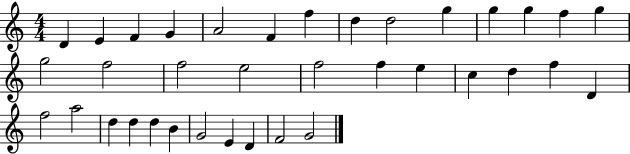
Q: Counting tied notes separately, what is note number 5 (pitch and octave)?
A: A4